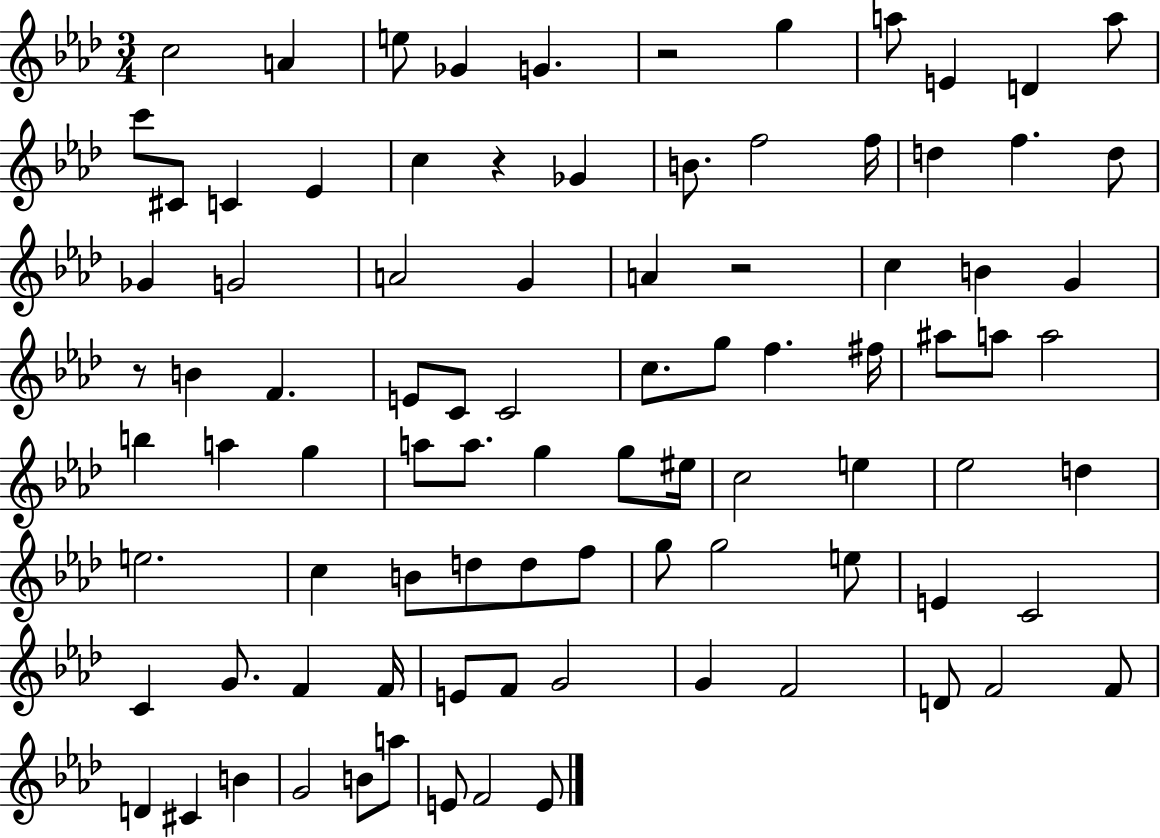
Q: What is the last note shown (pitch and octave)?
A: E4